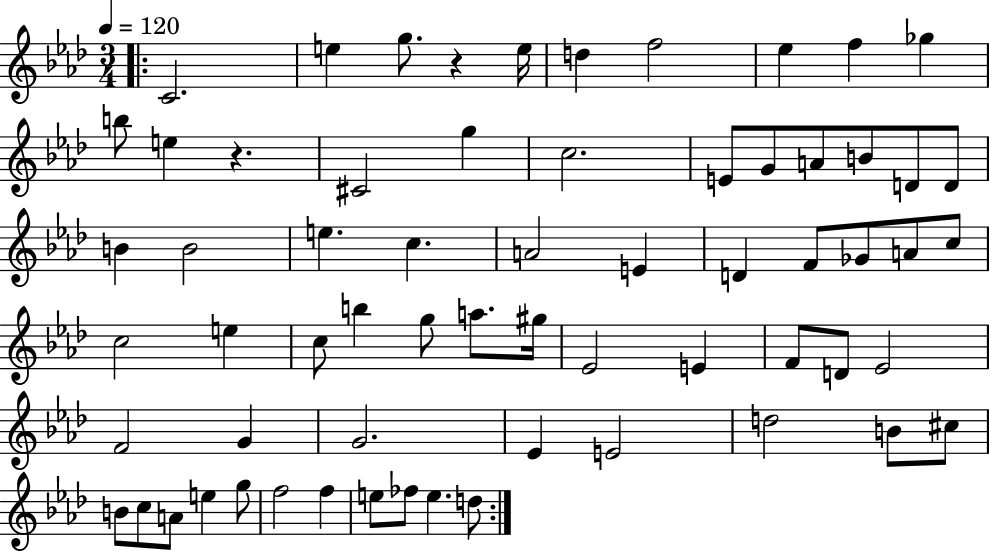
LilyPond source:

{
  \clef treble
  \numericTimeSignature
  \time 3/4
  \key aes \major
  \tempo 4 = 120
  \repeat volta 2 { \bar ".|:" c'2. | e''4 g''8. r4 e''16 | d''4 f''2 | ees''4 f''4 ges''4 | \break b''8 e''4 r4. | cis'2 g''4 | c''2. | e'8 g'8 a'8 b'8 d'8 d'8 | \break b'4 b'2 | e''4. c''4. | a'2 e'4 | d'4 f'8 ges'8 a'8 c''8 | \break c''2 e''4 | c''8 b''4 g''8 a''8. gis''16 | ees'2 e'4 | f'8 d'8 ees'2 | \break f'2 g'4 | g'2. | ees'4 e'2 | d''2 b'8 cis''8 | \break b'8 c''8 a'8 e''4 g''8 | f''2 f''4 | e''8 fes''8 e''4. d''8 | }
}